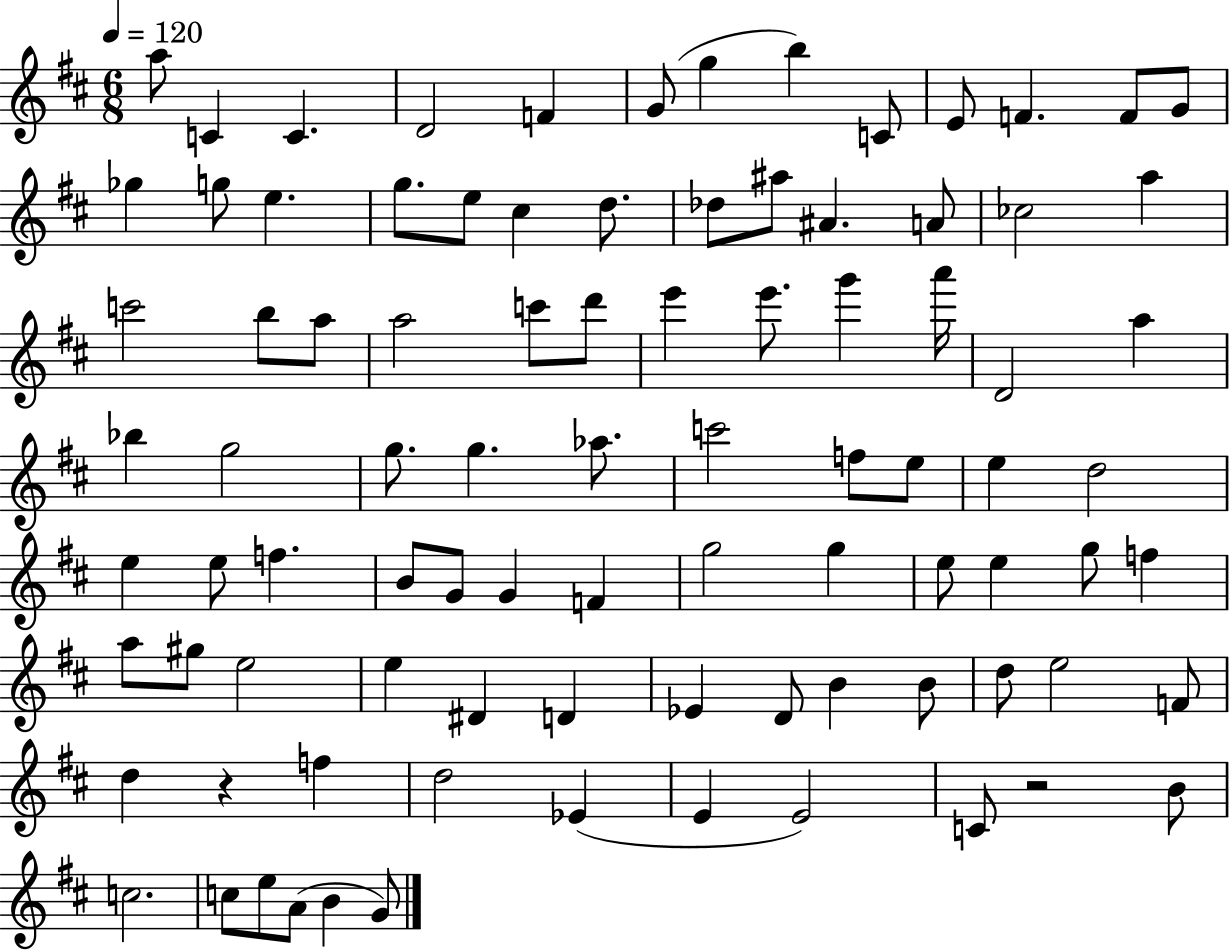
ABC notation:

X:1
T:
M:6/8
L:1/8
Q:1/4=120
K:D
a =C2 =C3 | D4 =F2 | (G g2 b2) =C | E =F3 =F G |
_g2 =g e3 | g3/2 e c2 d3/2 | _d ^a ^A3 =A | _c4 a2 |
=c'4 b a | a4 =c' d' | e'2 e'3/2 g'2 a'/2 | D4 a2 |
_b2 g4 | g3/2 g3 _a3/2 | =c'4 =f e | e2 d4 |
e2 e =f3 | B G G2 =F2 | g4 g2 | e e2 g =f2 |
a ^g e4 | e2 ^D2 =D2 | _E2 D B2 B | d e4 =F |
d2 z2 =f2 | d4 (_E2 | E2 E4) | =C z4 B |
=c6 | =c e (A B2 G) |]